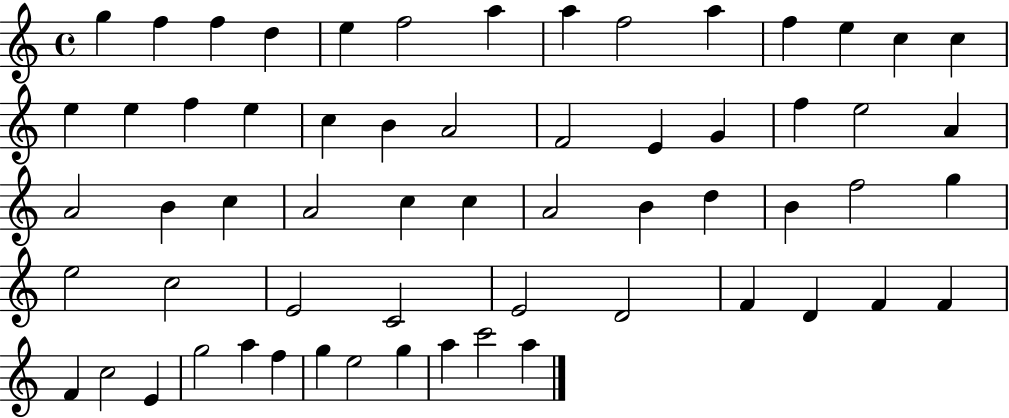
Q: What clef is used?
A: treble